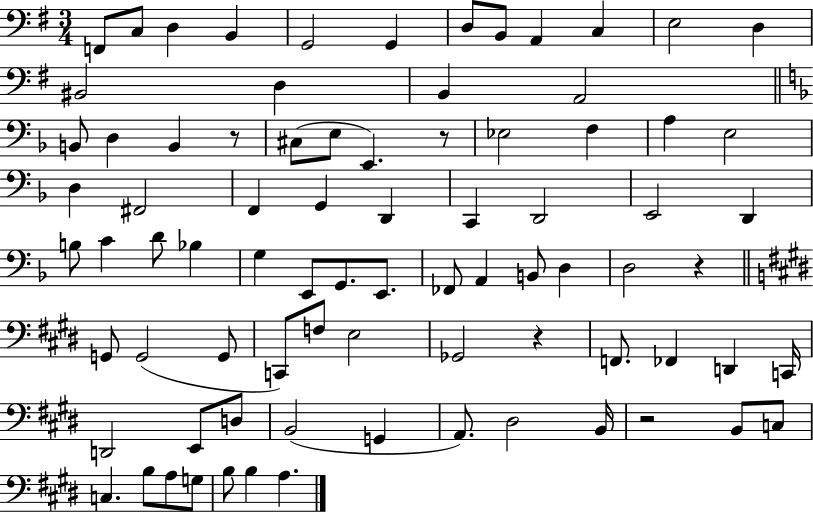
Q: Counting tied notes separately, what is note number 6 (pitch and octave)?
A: G2